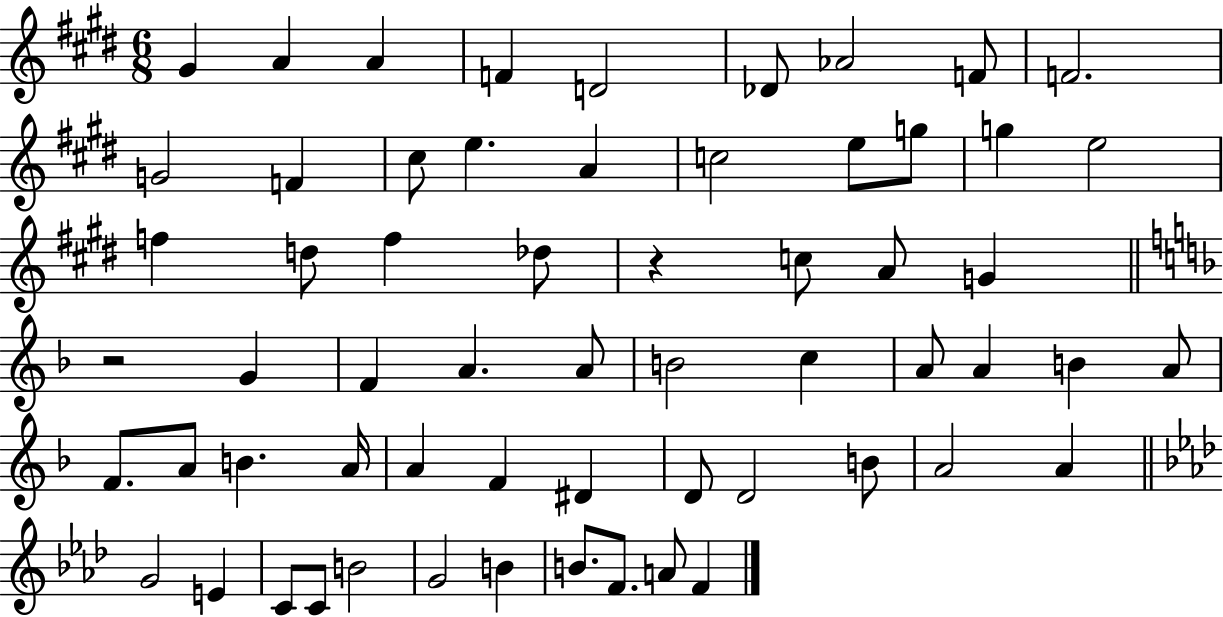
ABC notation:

X:1
T:
M:6/8
L:1/8
K:E
G2 A2 A2 | =F2 =D4 | _D _A4 =F | =F6 |
=G4 =F2 | c e3 A2 | =c4 e =g | =g2 e4 |
=f2 =d =f2 _d | z2 =c A =G2 ||
K:Dm
z4 G2 | F2 A3 A | =B4 c2 | A A2 =B2 A |
F3/2 A =B3 A/2 | A2 F2 ^D2 | D D4 =B | A4 A2 ||
K:Ab
G4 =E2 | C C =B4 | G4 =B2 | =B3/2 F3/2 =A F2 |]